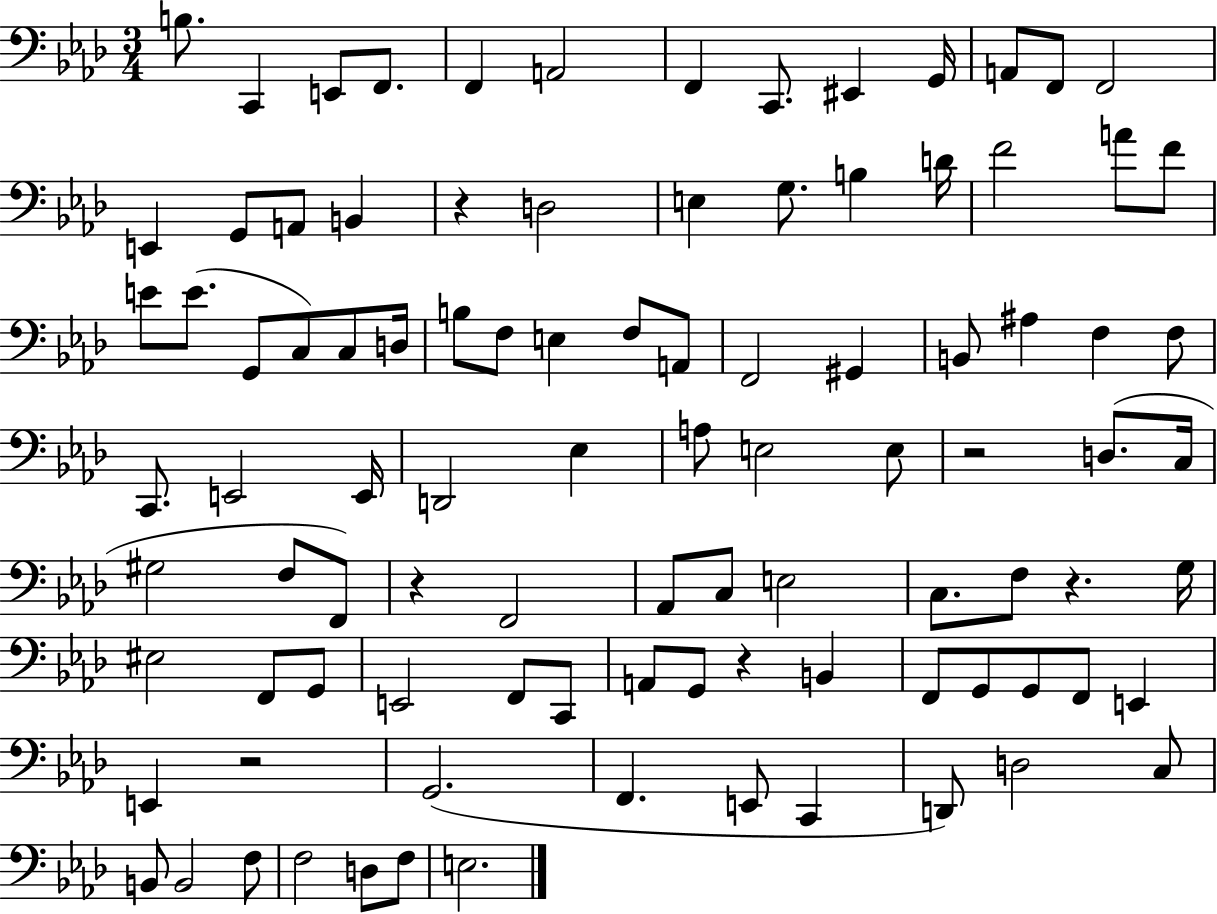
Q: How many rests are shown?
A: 6